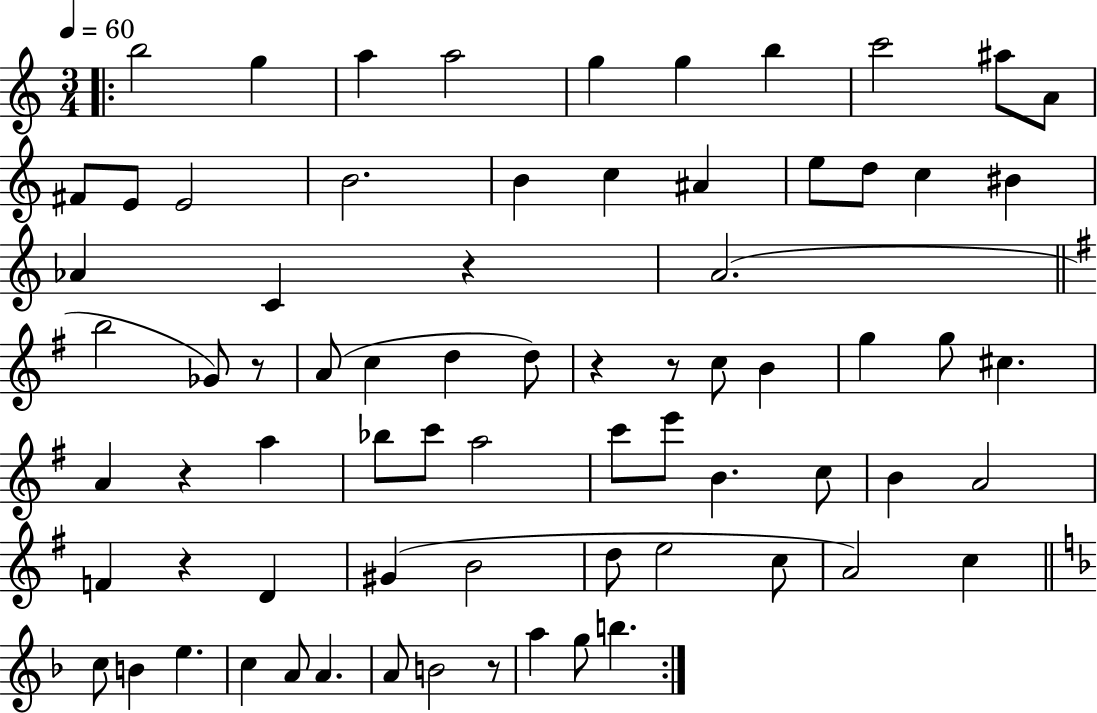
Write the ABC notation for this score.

X:1
T:
M:3/4
L:1/8
Q:1/4=60
K:C
|: b4 g2 | a2 a4 | g2 g2 b2 | c'4 ^a =A |
^F E E4 | B6 | B2 c2 ^A2 | e d c2 ^B2 |
_A2 C2 z2 | (A6 ||
K:Em
b4 _G) z | (A c2 d2 d) | z2 z c B2 | g2 g ^c3 |
A2 z2 a2 | _b c' a4 | c' e' B3 c | B2 A4 |
=F2 z2 D2 | (^G2 B4 | d e4 c | A4) c2 ||
K:F
c =B2 e3 | c2 A A3 | A =B4 z | a2 g =b3 :|